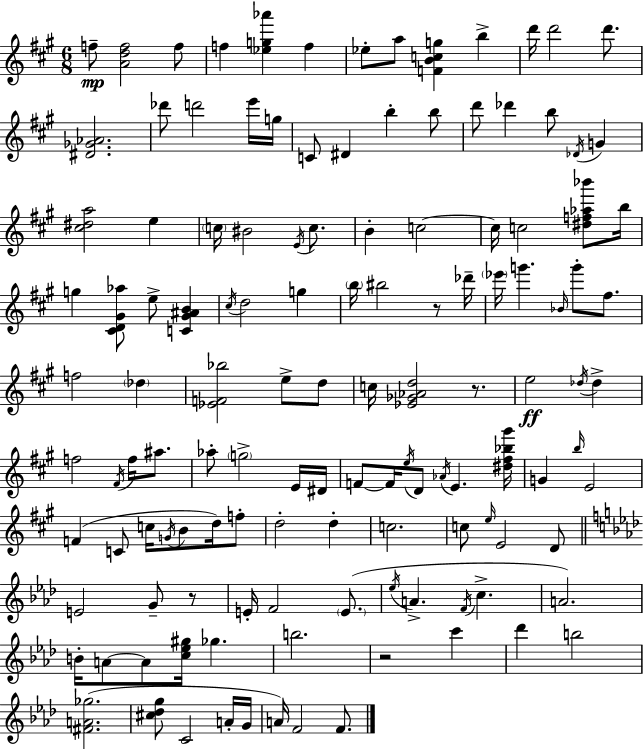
F5/e [A4,D5,F5]/h F5/e F5/q [Eb5,G5,Ab6]/q F5/q Eb5/e A5/e [F4,B4,C5,G5]/q B5/q D6/s D6/h D6/e. [D#4,Gb4,Ab4]/h. Db6/e D6/h E6/s G5/s C4/e D#4/q B5/q B5/e D6/e Db6/q B5/e {Db4/s} G4/q [C#5,D#5,A5]/h E5/q C5/s B#4/h {E4/s} C5/e. B4/q C5/h C5/s C5/h [D#5,F5,Ab5,Bb6]/e B5/s G5/q [C#4,D4,G#4,Ab5]/e E5/e [C4,G#4,A#4,B4]/q {C#5/s} D5/h G5/q B5/s B#5/h R/e Db6/s Eb6/s G6/q. {Bb4/s} G6/e F#5/e. F5/h Db5/q [Eb4,F4,Bb5]/h E5/e D5/e C5/s [Eb4,Gb4,Ab4,D5]/h R/e. E5/h {Db5/s} Db5/q F5/h {F#4/s} F5/s A#5/e. Ab5/e G5/h E4/s D#4/s F4/e F4/s {E5/s} D4/e {Ab4/s} E4/q. [D#5,F#5,Bb5,G#6]/s G4/q {B5/s} E4/h F4/q C4/e C5/s {G4/s} B4/e D5/s F5/e D5/h D5/q C5/h. C5/e {E5/s} E4/h D4/e E4/h G4/e R/e E4/s F4/h E4/e. {Eb5/s} A4/q. {F4/s} C5/q. A4/h. B4/s A4/e A4/e [C5,Eb5,G#5]/s Gb5/q. B5/h. R/h C6/q Db6/q B5/h [F#4,A4,Gb5]/h. [C#5,Db5,G5]/e C4/h A4/s G4/s A4/s F4/h F4/e.